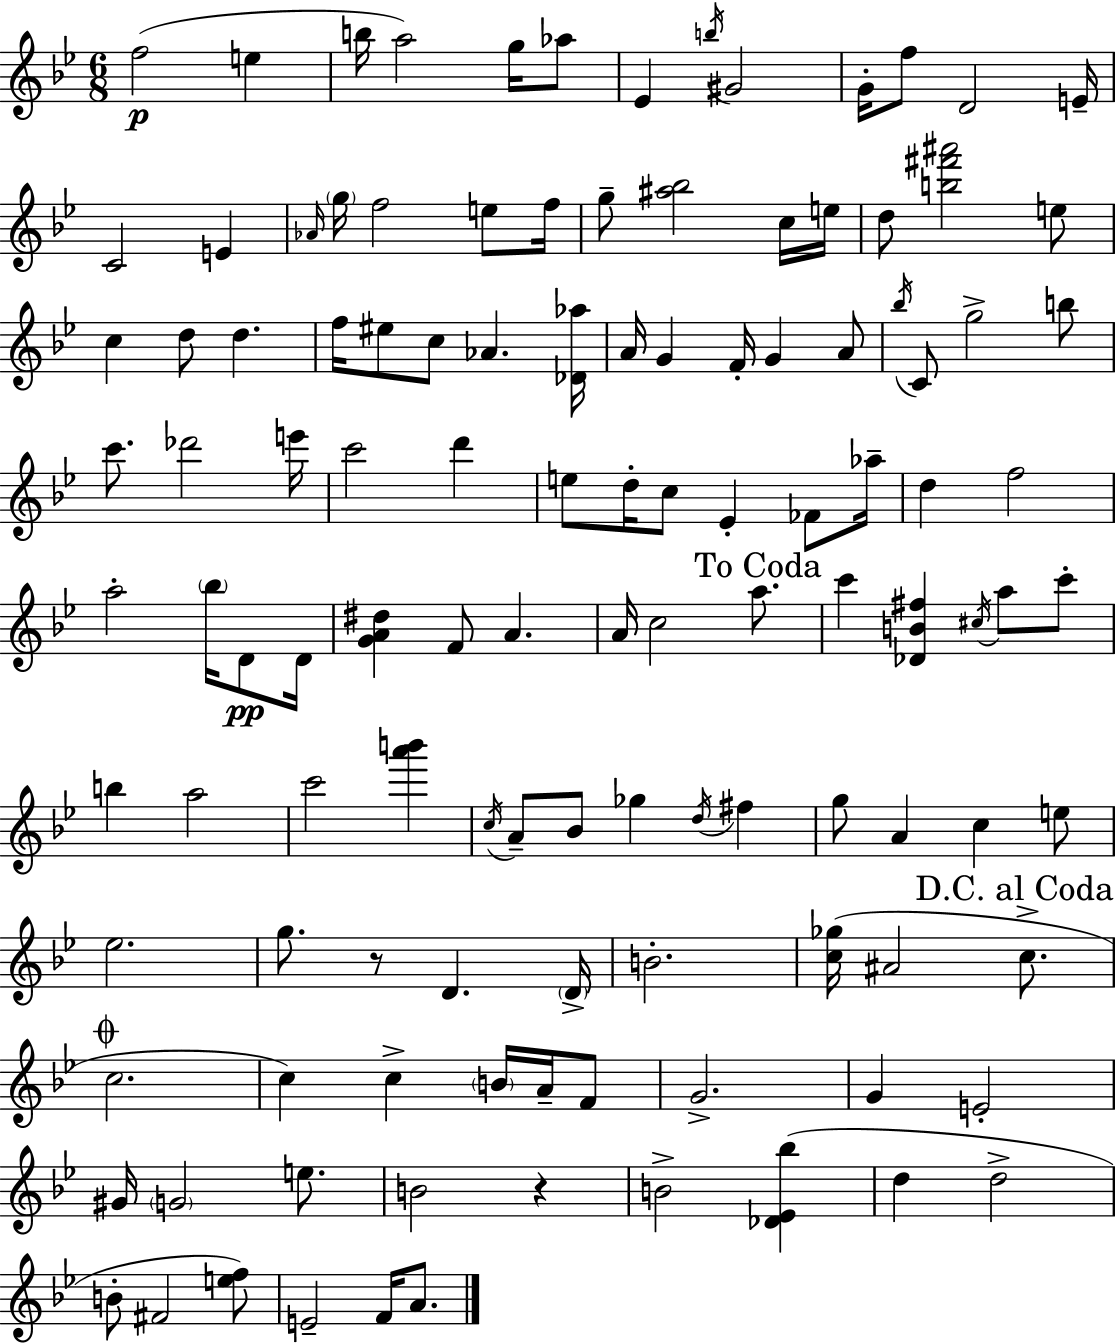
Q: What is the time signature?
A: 6/8